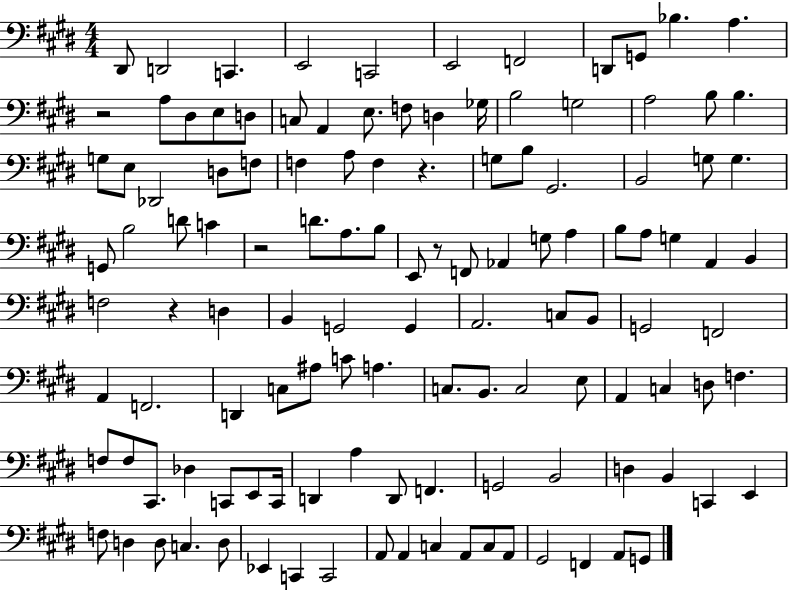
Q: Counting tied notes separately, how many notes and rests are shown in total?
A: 122